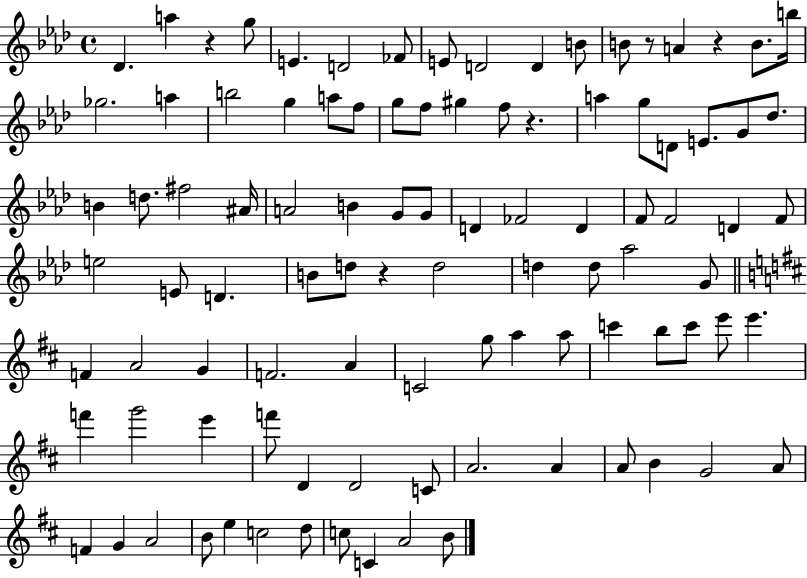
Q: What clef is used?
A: treble